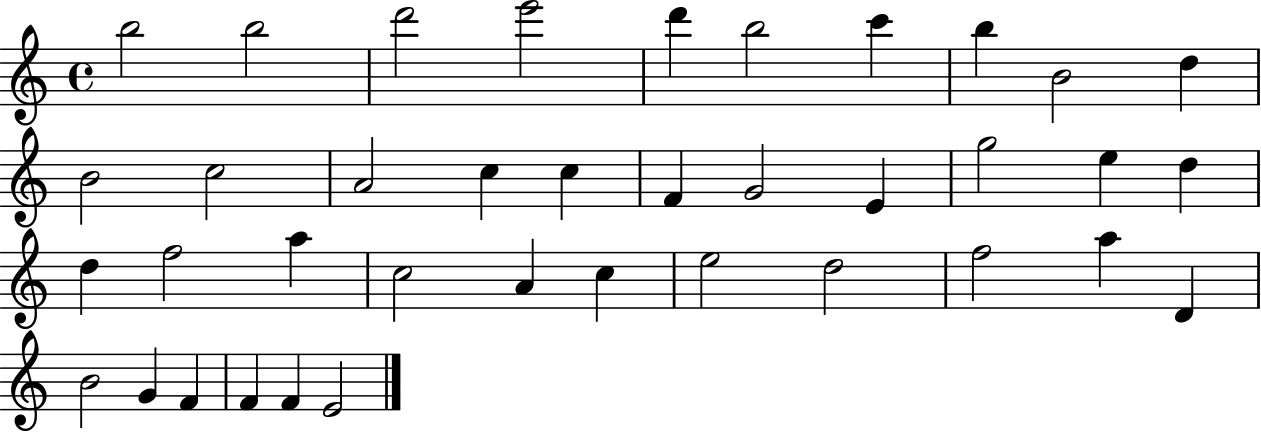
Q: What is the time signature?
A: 4/4